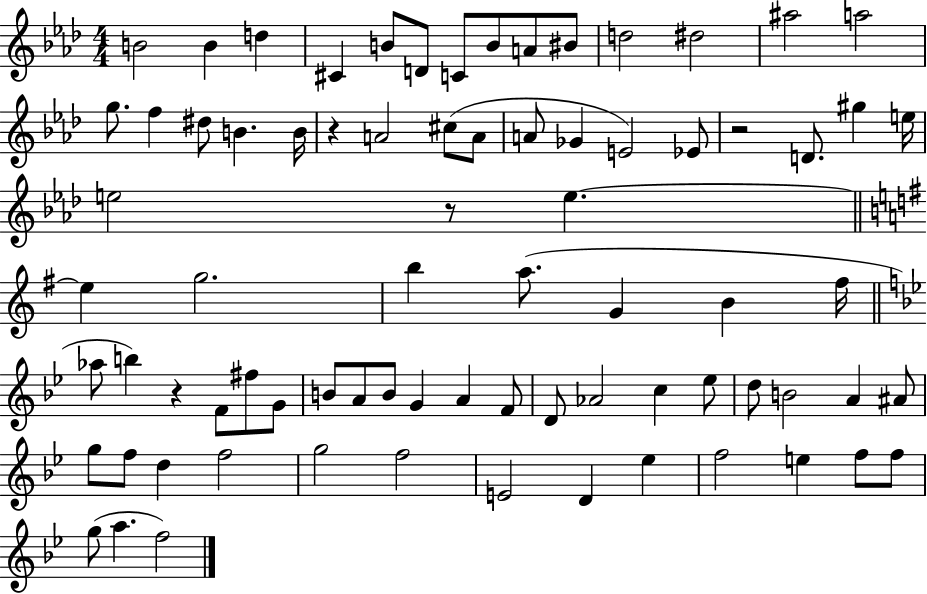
X:1
T:
M:4/4
L:1/8
K:Ab
=B4 =B2 =d2 | ^C2 =B =D =C =B =A ^B | =d4 ^d4 | ^a4 =a4 |
g3/2 f2 ^d =B3 =B/2 | z2 =A4 (^c =A | =A _G2 =E4) _E | z4 =D3/2 ^g2 =e/2 |
=e4 z =e3- ||
K:G
e2 g6 | b2 (a3/2 G2 B2 f/2 ||
K:Bb
_a =b2) z2 F ^f G | =B A =B G2 A2 F | D _A4 c2 e | d =B4 A2 ^A |
g f d2 f4 | g4 f4 | =E4 D2 _e2 | f4 =e2 f f |
(g a3 f4) |]